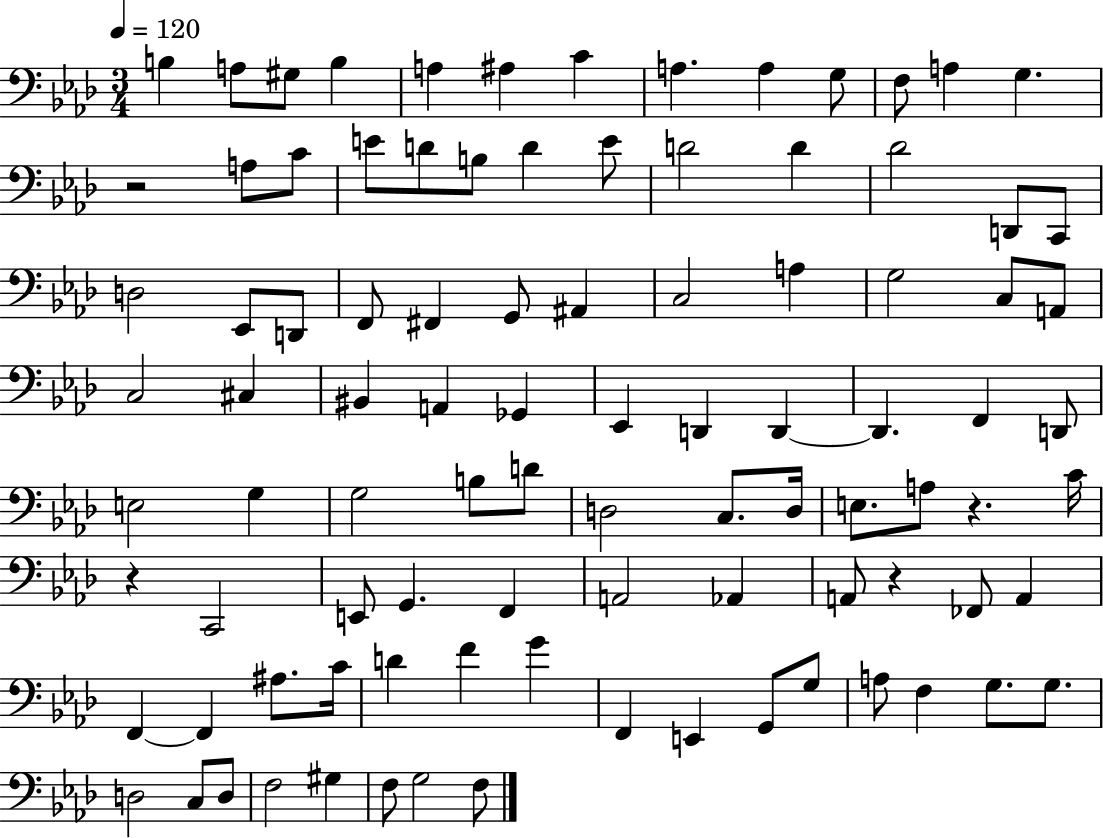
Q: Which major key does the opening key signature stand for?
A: Ab major